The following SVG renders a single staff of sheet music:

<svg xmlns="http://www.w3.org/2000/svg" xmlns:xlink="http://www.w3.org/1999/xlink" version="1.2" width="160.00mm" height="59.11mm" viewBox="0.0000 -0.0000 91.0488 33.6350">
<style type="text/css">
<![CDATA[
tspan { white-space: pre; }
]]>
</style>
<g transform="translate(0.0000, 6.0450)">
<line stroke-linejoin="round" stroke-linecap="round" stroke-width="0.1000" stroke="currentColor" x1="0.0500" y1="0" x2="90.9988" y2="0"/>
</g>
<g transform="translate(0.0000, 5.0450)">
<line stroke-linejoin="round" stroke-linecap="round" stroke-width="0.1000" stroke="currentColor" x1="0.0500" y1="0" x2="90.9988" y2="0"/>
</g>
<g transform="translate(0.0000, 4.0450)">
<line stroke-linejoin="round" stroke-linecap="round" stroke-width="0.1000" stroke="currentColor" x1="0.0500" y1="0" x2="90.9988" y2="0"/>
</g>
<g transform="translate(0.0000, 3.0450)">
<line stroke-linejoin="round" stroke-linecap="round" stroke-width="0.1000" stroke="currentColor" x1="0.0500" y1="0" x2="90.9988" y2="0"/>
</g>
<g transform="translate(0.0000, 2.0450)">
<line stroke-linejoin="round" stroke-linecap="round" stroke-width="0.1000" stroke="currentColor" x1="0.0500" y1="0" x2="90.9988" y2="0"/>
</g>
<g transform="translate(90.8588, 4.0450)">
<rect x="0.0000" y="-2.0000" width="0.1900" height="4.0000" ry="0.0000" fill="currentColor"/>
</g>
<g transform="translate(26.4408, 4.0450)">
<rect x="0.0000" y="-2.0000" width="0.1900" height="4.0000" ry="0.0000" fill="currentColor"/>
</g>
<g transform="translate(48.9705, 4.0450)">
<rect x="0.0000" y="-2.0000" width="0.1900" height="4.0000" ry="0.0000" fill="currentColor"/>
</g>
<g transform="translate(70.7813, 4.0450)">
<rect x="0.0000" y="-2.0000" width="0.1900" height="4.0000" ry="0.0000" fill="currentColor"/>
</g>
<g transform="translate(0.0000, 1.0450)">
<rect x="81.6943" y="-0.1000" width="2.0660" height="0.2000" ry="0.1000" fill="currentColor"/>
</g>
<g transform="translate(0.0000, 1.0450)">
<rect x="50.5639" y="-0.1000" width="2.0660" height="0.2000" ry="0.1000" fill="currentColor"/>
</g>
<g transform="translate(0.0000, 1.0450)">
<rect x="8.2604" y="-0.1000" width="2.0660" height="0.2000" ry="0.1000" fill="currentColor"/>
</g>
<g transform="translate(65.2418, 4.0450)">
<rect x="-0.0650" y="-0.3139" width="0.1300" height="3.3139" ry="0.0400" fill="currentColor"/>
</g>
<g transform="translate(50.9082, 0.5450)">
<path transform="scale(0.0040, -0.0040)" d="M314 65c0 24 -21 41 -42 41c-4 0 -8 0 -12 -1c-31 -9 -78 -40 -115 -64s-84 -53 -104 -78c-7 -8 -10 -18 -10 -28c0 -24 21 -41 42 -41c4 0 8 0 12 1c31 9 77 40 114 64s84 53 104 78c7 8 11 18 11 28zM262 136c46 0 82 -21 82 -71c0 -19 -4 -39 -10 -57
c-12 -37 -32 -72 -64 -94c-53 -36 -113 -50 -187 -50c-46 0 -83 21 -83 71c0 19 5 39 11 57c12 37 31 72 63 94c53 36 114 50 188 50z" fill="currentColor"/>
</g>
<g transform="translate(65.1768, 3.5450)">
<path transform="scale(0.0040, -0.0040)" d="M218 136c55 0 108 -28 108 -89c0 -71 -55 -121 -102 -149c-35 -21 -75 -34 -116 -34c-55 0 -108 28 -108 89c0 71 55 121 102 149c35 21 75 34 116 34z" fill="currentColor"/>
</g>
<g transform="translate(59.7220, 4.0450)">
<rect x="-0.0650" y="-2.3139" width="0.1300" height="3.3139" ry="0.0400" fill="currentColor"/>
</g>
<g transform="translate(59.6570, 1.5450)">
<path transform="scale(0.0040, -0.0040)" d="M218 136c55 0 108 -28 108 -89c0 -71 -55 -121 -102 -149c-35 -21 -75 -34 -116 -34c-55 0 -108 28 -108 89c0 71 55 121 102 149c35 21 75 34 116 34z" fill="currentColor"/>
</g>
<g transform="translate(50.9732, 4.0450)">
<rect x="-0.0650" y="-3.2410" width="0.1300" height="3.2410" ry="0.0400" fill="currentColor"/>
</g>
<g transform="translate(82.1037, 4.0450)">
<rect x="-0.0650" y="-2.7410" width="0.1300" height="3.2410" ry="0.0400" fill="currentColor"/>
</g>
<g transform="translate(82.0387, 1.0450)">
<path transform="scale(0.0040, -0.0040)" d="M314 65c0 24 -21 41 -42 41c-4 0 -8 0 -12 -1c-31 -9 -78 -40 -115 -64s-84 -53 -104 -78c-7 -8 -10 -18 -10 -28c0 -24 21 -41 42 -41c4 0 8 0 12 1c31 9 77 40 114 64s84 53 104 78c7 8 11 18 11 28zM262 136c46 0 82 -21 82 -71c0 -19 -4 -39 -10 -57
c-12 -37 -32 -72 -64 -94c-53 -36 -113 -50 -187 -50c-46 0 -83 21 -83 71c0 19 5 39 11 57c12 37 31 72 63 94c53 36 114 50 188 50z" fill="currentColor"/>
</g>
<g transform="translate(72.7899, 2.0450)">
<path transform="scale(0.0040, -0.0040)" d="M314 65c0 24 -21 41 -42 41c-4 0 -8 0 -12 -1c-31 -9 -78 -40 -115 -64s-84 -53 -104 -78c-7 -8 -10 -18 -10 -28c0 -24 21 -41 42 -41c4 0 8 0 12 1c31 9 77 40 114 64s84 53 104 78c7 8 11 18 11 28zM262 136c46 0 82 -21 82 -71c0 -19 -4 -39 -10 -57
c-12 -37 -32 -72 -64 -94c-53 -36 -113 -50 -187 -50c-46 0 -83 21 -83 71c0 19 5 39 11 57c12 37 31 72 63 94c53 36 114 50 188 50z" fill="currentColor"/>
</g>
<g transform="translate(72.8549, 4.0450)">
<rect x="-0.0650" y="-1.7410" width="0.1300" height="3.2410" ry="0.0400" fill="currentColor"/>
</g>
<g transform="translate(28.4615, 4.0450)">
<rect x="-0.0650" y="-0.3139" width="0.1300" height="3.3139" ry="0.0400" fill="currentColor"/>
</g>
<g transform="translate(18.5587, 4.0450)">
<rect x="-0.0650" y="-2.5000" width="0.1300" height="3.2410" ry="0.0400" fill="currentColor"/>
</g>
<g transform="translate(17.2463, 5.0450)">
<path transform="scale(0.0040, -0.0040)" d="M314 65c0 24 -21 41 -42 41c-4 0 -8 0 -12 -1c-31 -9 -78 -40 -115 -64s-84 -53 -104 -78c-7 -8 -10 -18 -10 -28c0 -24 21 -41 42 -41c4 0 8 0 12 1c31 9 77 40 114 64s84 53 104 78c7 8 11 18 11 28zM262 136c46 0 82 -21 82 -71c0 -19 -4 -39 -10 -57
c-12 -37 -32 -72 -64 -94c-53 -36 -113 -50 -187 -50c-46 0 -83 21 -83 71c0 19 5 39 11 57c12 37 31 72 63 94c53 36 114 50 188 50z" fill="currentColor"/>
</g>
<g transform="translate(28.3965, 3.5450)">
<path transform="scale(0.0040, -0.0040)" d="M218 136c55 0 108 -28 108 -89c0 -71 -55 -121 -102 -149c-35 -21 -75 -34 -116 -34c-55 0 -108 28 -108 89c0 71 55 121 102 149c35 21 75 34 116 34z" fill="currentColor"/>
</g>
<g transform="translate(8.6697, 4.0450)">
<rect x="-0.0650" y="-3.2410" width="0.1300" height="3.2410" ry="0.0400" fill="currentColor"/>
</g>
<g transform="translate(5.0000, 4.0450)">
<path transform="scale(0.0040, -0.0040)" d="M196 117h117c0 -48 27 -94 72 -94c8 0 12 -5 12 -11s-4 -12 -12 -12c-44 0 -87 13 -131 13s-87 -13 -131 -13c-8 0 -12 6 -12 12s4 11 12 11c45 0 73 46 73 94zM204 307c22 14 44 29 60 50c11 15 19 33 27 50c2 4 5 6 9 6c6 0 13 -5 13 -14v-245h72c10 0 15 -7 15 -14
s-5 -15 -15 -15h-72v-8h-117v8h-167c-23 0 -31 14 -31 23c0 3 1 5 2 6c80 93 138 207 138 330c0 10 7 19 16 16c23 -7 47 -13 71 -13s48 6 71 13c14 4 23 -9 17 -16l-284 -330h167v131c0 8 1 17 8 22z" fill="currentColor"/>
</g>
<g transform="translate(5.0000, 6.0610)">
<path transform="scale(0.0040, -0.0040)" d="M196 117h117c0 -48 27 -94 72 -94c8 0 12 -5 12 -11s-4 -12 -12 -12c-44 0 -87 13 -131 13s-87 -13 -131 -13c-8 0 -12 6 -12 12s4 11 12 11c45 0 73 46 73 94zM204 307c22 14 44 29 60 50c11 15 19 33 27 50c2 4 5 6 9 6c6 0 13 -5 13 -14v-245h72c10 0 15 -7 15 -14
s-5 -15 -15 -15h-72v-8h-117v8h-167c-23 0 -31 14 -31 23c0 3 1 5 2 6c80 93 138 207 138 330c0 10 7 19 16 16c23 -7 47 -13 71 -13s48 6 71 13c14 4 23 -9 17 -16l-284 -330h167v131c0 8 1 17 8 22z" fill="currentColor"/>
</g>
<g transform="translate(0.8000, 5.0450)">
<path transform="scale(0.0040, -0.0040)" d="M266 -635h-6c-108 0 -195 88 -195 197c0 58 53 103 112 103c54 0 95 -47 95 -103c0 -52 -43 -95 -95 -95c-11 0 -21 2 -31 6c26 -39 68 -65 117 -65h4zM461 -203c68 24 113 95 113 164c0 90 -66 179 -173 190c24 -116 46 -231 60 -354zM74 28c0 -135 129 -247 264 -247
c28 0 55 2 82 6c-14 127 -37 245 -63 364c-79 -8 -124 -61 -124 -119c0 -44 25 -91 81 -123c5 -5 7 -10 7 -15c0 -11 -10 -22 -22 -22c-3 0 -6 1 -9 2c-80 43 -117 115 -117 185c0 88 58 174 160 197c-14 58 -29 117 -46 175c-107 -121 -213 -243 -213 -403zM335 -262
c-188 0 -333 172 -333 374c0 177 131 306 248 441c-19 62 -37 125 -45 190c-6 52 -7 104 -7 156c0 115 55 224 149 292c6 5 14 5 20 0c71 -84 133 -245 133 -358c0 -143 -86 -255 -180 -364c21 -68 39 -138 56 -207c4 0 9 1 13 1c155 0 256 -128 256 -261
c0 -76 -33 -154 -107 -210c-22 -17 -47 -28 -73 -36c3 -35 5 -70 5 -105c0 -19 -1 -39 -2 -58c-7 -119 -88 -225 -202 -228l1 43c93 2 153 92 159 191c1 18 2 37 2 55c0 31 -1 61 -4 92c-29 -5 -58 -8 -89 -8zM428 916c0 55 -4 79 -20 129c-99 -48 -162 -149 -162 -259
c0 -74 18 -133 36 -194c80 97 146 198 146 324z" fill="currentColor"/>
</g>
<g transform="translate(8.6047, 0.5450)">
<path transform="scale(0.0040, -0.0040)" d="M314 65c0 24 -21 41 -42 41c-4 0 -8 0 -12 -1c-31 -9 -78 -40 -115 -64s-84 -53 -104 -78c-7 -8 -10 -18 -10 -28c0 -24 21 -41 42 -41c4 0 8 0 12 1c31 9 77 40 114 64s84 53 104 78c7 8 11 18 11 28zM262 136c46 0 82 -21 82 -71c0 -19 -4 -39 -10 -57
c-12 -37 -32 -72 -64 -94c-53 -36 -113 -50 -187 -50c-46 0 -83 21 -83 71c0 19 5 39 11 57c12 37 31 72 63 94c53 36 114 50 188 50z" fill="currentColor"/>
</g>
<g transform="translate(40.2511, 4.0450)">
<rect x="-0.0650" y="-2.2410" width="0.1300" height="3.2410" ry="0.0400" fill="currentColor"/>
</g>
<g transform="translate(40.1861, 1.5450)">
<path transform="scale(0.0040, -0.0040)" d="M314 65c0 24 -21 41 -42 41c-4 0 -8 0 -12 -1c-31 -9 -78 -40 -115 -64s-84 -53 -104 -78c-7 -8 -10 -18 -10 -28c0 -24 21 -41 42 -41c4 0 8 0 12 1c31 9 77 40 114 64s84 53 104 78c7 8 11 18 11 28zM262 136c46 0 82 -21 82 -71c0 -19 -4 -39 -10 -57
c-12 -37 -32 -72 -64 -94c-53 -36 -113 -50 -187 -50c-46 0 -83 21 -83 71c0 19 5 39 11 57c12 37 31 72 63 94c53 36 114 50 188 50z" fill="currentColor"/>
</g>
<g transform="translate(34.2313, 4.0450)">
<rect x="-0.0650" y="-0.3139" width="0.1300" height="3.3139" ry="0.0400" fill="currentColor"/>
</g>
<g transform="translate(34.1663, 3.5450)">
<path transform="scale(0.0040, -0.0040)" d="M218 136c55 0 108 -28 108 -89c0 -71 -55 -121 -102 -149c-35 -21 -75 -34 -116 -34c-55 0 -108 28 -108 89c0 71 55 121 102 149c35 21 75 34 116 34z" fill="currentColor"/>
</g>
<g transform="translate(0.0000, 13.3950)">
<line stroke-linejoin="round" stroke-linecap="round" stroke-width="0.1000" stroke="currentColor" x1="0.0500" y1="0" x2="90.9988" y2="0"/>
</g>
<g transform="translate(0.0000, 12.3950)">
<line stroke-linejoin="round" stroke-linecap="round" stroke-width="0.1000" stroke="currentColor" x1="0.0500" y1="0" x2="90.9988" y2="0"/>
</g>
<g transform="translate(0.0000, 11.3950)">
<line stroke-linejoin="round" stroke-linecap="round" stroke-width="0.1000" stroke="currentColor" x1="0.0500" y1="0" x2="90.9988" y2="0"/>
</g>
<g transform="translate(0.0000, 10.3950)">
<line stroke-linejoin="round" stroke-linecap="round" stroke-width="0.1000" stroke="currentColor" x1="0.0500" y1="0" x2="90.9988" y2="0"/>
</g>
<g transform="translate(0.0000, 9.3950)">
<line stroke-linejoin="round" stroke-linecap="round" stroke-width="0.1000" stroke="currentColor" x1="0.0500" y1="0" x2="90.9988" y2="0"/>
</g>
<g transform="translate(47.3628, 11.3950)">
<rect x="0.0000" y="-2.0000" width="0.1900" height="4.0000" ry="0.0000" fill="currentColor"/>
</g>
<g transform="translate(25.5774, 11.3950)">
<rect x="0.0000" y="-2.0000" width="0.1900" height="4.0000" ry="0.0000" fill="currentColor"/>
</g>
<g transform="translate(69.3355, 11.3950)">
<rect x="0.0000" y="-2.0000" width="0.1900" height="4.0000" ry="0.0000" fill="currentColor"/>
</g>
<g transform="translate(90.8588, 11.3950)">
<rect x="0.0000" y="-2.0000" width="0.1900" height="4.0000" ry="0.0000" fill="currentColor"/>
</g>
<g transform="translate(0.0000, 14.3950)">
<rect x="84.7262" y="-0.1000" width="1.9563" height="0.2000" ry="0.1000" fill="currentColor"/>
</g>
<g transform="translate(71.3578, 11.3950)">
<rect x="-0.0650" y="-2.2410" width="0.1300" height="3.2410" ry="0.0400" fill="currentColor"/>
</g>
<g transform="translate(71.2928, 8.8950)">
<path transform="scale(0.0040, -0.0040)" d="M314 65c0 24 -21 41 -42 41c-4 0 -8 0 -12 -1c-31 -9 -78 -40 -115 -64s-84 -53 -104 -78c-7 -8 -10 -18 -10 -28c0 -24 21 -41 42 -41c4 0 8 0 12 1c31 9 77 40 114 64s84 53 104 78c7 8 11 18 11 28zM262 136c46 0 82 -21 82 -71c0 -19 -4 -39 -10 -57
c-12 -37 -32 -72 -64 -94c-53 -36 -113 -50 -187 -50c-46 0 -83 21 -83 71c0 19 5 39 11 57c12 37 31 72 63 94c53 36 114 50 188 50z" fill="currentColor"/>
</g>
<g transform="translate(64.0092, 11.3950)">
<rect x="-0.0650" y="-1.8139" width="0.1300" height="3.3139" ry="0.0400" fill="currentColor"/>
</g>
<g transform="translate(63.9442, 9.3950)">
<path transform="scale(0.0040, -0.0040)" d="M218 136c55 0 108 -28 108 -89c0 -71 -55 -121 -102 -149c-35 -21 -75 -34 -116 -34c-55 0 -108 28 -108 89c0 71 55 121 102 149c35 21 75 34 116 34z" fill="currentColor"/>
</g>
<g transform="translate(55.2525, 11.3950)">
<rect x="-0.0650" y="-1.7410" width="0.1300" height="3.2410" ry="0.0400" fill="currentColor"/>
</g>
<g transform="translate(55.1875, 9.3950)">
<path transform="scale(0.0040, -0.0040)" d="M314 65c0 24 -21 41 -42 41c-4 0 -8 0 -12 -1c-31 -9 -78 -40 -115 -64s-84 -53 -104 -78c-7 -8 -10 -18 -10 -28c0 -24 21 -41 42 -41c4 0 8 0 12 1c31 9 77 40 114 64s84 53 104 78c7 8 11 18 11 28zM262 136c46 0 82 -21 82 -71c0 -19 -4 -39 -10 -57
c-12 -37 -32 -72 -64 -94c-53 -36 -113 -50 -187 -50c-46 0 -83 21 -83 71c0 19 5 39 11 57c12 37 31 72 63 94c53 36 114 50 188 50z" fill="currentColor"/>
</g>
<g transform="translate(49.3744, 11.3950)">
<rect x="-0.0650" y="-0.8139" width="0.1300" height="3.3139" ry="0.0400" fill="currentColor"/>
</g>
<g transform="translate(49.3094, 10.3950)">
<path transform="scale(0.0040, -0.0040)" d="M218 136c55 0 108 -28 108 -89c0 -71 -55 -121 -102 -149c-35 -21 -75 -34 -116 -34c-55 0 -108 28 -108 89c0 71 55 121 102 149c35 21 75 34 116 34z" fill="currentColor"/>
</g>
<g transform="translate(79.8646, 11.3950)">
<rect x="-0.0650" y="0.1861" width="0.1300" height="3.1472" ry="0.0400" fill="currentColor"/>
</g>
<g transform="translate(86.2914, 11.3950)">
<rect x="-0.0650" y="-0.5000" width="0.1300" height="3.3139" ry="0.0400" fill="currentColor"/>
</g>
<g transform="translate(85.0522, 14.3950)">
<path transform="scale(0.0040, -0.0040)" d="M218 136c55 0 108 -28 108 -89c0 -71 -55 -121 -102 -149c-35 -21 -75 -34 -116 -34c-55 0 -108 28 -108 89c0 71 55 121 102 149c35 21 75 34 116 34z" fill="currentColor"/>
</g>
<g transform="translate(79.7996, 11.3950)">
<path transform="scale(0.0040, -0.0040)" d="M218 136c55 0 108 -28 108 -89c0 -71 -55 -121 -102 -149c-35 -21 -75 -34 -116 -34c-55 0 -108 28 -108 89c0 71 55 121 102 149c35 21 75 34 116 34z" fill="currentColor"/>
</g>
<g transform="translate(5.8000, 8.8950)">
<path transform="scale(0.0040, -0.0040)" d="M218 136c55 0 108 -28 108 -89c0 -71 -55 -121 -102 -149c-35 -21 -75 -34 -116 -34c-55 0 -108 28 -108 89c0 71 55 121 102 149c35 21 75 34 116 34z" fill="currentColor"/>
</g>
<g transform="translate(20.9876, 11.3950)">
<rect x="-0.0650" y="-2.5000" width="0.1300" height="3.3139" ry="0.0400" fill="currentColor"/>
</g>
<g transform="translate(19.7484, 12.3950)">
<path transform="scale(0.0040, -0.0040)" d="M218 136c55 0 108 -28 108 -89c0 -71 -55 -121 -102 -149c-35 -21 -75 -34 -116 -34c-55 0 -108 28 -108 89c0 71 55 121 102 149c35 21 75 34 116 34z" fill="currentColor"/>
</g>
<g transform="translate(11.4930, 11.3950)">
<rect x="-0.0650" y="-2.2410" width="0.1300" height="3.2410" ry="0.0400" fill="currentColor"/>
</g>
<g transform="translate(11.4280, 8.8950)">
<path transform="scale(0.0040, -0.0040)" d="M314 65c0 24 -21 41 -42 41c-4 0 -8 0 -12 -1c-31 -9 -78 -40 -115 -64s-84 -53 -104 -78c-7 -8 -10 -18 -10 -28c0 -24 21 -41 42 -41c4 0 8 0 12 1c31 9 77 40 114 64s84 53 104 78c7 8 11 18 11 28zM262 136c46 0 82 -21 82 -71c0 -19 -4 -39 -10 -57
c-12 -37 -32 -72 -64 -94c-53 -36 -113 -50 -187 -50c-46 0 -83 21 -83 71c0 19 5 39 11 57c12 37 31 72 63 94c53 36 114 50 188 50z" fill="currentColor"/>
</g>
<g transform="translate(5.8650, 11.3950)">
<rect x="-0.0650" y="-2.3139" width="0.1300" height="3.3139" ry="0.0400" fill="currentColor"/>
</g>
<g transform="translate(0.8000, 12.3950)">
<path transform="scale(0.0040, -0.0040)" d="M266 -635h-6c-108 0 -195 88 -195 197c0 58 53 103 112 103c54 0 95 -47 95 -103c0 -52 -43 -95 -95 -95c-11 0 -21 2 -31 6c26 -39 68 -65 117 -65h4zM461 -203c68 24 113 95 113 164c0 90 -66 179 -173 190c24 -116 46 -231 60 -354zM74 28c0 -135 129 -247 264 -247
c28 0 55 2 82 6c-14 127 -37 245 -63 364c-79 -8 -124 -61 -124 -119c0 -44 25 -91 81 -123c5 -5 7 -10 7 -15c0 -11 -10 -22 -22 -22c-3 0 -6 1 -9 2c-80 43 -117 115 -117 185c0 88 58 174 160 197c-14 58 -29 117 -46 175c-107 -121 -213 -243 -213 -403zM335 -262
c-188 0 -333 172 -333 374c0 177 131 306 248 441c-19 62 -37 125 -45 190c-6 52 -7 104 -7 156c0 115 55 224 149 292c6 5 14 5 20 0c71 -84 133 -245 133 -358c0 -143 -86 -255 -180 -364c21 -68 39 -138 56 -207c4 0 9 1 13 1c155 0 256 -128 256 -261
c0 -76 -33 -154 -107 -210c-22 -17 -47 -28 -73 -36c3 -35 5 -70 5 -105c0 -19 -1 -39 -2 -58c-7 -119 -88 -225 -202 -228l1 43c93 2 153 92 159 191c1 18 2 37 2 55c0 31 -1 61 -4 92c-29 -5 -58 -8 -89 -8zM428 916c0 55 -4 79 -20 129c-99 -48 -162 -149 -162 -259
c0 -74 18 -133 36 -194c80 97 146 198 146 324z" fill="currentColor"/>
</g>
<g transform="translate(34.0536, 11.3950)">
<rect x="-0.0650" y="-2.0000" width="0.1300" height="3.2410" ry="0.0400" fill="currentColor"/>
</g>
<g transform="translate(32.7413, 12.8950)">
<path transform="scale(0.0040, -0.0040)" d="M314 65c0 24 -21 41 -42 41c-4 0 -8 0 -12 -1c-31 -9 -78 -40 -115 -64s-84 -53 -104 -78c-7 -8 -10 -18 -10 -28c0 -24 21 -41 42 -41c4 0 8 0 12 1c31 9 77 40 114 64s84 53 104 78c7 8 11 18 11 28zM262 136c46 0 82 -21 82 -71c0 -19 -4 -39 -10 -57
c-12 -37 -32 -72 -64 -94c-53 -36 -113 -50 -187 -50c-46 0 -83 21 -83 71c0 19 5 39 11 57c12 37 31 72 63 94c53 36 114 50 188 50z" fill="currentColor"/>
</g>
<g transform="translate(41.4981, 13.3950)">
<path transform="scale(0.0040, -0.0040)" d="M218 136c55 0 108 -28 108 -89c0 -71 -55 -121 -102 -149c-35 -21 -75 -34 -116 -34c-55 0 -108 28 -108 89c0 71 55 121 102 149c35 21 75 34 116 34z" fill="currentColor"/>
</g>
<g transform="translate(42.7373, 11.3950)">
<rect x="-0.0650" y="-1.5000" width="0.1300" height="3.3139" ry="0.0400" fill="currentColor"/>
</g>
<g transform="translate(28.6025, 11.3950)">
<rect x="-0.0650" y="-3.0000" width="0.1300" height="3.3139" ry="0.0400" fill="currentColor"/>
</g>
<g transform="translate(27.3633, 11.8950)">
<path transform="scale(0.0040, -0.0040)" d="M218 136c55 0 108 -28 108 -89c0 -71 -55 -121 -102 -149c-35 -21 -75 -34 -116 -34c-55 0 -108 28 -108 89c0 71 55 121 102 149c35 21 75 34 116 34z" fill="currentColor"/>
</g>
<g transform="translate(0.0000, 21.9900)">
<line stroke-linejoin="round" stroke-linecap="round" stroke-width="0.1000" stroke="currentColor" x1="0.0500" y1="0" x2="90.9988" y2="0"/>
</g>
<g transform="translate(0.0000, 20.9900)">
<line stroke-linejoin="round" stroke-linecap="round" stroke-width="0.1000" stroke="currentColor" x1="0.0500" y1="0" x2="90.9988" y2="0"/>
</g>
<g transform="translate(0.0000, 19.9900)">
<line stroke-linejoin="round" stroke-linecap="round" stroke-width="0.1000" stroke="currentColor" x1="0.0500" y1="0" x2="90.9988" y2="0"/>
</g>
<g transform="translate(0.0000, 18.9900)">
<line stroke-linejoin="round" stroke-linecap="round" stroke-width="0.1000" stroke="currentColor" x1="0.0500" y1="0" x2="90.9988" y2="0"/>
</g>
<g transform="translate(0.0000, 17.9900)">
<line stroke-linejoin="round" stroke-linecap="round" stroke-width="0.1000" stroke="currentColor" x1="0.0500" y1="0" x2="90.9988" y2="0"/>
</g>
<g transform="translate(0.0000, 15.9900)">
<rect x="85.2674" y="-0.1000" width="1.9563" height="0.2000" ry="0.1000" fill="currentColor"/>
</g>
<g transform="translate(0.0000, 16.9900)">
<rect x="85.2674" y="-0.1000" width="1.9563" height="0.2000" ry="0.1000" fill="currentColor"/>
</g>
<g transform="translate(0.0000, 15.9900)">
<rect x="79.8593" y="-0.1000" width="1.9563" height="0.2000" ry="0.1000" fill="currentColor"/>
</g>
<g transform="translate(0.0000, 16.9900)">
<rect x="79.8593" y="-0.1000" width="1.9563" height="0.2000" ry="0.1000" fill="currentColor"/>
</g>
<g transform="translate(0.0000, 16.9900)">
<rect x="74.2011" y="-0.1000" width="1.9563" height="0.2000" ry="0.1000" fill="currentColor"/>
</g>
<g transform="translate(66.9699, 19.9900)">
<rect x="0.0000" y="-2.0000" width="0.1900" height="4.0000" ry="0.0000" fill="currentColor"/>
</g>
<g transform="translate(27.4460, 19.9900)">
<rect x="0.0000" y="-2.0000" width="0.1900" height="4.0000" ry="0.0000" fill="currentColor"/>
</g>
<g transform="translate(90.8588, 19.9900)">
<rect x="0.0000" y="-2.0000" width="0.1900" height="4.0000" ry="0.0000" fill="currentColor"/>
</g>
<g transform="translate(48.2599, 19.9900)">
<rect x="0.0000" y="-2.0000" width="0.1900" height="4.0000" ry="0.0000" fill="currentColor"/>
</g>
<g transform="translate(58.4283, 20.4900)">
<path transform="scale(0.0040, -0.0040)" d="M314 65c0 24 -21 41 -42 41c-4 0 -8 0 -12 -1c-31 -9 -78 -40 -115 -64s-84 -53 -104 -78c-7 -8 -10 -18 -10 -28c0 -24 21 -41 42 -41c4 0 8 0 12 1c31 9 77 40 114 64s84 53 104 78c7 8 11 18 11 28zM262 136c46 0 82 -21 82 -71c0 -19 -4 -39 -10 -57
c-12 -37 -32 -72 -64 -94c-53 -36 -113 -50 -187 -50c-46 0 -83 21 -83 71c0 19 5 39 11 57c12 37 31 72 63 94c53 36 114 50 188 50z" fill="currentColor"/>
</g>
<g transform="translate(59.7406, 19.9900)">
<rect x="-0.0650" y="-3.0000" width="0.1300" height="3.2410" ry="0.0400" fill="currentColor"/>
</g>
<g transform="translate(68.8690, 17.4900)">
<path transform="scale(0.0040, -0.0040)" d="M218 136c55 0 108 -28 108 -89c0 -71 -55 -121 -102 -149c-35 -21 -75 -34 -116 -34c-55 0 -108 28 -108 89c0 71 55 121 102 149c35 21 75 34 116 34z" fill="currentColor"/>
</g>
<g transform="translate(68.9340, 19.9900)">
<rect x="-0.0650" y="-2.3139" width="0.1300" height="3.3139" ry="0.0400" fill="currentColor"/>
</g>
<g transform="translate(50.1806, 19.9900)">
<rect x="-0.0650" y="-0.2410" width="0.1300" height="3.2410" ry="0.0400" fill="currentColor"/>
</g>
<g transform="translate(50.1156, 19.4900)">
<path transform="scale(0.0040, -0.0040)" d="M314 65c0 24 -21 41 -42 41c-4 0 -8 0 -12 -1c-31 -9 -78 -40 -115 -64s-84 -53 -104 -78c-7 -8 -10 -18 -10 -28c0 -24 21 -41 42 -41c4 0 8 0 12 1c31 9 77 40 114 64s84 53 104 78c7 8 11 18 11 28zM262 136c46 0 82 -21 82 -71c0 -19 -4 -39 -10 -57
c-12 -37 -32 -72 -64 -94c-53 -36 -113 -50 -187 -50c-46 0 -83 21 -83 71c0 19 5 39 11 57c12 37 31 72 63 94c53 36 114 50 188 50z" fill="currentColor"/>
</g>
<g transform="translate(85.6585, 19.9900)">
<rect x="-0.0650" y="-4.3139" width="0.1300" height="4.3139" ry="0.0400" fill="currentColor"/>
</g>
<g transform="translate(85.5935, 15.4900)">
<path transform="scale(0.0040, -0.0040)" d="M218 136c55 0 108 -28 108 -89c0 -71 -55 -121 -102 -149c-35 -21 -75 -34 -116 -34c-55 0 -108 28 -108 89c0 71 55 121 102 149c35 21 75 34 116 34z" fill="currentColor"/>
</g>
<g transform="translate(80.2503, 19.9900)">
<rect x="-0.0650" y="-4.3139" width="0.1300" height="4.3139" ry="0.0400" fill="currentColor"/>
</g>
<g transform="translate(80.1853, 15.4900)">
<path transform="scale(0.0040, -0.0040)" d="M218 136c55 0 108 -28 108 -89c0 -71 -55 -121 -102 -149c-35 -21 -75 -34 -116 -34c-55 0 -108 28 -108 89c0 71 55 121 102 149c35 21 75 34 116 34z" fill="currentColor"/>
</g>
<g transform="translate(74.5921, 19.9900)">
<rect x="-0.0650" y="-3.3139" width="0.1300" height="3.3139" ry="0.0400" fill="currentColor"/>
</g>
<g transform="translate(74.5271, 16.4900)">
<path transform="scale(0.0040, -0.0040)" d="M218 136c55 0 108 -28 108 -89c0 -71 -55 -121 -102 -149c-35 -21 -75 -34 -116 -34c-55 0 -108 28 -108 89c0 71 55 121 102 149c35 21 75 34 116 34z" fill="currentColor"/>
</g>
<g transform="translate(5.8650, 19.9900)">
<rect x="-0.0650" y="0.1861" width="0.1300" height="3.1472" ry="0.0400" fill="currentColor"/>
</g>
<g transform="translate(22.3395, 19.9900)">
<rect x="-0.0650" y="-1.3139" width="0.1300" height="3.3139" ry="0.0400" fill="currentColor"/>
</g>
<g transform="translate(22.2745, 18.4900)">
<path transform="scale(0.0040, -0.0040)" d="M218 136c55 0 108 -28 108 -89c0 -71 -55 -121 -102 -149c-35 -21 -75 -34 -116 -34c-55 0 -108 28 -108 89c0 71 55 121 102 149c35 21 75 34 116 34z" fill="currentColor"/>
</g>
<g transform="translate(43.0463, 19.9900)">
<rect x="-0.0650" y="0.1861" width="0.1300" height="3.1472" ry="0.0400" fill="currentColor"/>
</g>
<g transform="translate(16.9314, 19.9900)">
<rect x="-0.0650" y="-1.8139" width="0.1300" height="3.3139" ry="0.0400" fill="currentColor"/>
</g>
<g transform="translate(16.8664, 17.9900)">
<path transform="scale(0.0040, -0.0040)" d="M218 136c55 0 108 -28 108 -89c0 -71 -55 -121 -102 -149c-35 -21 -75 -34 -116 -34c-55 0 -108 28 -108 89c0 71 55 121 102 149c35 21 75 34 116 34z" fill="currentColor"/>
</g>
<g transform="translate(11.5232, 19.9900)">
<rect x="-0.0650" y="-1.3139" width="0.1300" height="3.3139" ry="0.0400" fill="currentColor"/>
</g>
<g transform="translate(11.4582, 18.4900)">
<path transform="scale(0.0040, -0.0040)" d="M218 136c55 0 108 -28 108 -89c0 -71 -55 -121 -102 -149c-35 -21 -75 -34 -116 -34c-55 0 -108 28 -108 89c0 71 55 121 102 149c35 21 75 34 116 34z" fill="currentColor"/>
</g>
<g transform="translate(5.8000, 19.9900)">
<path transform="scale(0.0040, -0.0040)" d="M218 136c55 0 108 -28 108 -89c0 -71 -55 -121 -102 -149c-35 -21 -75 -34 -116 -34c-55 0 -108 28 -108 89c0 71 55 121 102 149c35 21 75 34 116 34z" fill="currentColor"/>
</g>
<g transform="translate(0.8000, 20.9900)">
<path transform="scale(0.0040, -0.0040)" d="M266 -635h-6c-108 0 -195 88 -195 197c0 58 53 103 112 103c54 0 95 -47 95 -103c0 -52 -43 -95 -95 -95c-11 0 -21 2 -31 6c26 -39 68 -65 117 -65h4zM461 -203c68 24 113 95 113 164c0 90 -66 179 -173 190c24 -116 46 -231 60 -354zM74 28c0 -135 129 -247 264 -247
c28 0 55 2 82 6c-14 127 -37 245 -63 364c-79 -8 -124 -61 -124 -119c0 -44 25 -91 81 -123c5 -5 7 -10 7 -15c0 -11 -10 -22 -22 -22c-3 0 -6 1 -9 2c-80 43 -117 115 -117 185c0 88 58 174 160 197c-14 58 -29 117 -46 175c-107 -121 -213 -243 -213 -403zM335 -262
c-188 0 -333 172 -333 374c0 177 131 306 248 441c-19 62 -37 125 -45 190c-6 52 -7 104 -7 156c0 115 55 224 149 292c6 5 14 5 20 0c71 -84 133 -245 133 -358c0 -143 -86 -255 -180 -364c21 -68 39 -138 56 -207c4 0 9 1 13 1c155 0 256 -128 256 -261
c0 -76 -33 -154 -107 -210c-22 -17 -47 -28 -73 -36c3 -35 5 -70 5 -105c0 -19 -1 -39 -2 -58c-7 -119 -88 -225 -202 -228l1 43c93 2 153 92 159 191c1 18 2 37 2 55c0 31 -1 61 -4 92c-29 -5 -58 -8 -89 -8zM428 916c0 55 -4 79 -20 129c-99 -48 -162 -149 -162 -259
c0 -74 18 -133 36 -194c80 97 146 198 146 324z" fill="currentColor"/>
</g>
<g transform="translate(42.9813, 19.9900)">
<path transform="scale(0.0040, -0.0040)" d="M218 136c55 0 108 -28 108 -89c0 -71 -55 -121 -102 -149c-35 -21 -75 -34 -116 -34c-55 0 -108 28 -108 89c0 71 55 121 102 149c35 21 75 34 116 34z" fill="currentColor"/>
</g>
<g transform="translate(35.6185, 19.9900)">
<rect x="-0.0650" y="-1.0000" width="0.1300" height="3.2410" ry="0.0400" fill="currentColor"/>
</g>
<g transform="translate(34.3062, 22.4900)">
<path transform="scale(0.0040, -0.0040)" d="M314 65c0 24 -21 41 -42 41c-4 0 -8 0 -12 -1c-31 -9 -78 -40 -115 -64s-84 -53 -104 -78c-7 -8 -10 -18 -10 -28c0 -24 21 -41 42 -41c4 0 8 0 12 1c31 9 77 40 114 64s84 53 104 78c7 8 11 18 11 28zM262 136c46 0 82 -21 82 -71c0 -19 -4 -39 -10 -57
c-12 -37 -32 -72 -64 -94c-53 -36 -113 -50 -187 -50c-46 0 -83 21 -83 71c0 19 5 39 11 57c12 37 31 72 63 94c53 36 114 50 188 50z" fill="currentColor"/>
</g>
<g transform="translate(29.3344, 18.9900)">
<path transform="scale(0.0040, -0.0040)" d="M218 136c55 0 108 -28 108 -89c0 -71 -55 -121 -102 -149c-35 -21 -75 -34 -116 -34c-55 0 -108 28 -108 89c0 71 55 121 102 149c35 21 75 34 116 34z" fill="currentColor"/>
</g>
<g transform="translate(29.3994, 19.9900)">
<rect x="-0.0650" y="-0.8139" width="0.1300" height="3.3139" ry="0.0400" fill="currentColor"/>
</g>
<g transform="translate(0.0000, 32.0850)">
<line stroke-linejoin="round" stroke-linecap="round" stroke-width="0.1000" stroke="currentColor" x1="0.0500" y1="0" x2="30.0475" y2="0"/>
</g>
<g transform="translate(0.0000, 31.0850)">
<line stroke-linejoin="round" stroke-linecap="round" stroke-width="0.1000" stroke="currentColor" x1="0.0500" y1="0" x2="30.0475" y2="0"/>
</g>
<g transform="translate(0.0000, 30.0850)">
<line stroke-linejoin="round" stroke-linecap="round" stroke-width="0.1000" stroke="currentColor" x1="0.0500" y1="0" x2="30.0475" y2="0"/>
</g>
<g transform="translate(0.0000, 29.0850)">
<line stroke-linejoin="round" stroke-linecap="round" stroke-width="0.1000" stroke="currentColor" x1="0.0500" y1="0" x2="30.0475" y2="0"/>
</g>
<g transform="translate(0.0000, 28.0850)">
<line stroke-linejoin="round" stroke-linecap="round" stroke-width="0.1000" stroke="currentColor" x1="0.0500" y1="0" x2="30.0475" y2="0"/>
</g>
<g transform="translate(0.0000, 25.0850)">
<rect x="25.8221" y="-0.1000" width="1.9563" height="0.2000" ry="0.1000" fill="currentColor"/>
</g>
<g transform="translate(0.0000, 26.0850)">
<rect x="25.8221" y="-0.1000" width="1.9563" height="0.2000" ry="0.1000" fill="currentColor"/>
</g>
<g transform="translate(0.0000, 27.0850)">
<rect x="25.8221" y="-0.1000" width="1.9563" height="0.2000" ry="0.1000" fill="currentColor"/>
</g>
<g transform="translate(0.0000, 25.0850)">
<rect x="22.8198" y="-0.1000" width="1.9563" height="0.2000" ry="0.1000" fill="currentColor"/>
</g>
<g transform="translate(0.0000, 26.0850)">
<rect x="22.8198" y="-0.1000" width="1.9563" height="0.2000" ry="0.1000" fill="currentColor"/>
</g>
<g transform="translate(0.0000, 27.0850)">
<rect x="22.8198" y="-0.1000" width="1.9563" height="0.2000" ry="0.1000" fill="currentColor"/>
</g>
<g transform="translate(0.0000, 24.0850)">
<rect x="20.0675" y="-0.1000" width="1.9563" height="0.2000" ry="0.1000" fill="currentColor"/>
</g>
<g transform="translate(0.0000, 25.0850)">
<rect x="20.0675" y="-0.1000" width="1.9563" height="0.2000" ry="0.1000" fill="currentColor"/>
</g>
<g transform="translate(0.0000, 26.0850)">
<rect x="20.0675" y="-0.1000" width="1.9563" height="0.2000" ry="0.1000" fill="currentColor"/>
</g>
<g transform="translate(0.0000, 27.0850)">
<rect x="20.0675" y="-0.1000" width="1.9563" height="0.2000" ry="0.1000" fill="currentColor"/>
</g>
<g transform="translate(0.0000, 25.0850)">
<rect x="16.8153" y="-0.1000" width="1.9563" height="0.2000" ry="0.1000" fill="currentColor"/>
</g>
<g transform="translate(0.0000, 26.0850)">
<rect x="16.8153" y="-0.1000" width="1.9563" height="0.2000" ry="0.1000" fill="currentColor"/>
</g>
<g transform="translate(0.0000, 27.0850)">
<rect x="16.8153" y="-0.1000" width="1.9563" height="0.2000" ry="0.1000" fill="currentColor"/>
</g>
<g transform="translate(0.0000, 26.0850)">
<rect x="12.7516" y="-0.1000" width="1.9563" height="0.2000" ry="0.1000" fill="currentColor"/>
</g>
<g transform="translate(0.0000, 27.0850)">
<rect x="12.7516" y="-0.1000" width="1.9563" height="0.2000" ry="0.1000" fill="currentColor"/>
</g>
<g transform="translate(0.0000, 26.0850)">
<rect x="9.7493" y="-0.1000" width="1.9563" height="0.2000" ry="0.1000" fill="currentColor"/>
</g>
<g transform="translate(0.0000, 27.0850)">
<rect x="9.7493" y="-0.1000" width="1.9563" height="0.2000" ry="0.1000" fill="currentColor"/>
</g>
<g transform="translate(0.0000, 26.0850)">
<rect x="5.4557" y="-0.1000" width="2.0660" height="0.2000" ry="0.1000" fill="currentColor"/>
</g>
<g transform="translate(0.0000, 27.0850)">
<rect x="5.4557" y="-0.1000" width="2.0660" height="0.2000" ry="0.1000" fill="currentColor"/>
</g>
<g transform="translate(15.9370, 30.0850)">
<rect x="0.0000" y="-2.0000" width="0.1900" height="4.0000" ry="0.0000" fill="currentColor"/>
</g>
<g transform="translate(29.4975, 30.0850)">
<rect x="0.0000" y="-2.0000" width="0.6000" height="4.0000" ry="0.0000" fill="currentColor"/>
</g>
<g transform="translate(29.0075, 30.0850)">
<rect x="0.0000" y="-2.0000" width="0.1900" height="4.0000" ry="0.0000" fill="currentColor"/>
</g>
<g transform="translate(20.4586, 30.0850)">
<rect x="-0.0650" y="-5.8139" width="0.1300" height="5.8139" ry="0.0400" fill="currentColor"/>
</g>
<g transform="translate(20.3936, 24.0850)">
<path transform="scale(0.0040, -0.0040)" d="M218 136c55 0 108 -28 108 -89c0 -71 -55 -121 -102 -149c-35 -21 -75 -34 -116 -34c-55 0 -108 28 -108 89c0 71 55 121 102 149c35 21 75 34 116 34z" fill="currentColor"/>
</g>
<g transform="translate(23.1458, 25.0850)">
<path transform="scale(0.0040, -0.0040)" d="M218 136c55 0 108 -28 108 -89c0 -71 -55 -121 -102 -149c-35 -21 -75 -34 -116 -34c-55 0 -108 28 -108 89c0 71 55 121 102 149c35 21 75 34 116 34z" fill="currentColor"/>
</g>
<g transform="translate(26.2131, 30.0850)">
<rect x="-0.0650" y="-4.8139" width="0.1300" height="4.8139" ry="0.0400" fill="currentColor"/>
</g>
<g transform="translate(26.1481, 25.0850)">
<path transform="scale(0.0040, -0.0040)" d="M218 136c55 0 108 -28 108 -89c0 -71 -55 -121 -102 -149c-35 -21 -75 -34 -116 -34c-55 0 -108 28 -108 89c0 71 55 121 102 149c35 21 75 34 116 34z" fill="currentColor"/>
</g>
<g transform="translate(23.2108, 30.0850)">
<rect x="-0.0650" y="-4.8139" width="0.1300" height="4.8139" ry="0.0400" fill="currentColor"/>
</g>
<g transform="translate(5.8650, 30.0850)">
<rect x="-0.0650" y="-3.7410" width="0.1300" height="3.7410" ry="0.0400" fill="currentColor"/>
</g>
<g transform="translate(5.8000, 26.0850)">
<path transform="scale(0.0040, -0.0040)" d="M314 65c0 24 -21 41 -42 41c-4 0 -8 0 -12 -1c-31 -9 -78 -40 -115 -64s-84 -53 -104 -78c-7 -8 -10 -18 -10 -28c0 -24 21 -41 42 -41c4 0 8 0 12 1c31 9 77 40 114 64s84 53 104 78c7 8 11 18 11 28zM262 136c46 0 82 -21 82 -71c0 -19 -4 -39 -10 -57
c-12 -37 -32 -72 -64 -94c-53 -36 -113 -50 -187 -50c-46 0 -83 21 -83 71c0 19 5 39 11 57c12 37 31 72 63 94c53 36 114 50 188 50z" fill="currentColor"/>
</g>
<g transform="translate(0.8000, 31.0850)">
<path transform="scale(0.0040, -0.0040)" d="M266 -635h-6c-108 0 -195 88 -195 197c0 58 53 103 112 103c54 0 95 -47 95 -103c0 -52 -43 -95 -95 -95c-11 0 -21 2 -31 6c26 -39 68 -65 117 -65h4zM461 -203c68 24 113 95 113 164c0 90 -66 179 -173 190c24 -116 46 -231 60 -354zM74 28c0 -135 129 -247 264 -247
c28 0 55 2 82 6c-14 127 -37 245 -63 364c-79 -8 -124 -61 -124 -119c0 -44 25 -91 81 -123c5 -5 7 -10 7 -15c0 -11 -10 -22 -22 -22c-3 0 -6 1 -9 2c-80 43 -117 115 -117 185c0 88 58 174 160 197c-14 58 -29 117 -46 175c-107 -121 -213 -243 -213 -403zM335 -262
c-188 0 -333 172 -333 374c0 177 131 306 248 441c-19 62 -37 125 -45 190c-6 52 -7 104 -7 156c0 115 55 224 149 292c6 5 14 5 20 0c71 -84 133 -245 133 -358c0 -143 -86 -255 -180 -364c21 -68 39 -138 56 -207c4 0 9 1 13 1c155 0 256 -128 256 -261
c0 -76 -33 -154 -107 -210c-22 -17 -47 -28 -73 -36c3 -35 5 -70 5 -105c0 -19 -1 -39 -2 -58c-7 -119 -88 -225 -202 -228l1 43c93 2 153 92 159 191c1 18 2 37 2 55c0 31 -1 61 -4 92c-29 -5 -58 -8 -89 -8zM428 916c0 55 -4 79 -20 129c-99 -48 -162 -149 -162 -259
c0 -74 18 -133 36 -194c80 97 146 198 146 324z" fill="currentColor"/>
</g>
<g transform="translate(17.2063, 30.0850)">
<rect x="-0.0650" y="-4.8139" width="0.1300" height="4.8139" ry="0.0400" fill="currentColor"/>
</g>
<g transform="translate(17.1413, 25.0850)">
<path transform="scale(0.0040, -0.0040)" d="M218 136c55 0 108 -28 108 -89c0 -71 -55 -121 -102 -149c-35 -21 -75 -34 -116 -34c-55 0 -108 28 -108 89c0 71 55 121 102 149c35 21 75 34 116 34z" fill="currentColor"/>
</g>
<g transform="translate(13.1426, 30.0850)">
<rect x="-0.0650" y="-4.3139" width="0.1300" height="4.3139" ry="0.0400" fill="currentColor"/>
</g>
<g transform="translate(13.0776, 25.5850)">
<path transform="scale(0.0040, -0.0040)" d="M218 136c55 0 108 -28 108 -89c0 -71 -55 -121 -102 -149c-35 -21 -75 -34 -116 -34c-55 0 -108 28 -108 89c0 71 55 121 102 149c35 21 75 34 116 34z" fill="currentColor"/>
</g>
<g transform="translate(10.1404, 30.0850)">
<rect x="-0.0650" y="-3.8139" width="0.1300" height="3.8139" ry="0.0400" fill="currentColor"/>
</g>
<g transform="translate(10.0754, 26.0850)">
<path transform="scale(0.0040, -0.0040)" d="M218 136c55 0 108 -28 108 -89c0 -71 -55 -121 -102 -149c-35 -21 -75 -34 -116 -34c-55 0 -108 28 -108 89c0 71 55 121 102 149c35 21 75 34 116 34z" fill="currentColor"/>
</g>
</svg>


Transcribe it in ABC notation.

X:1
T:
M:4/4
L:1/8
K:C
b4 G4 | c2 c2 g4 | b4 g2 c2 | f4 a4 |
g2 g4 G2 | A2 F4 E2 | d2 f4 f2 | g4 B2 C2 |
B2 e2 f2 e2 | d2 D4 B2 | c4 A4 | g2 b2 d'2 d'2 |
c'4 c'2 d'2 | e'2 g'2 e'2 e'2 |]